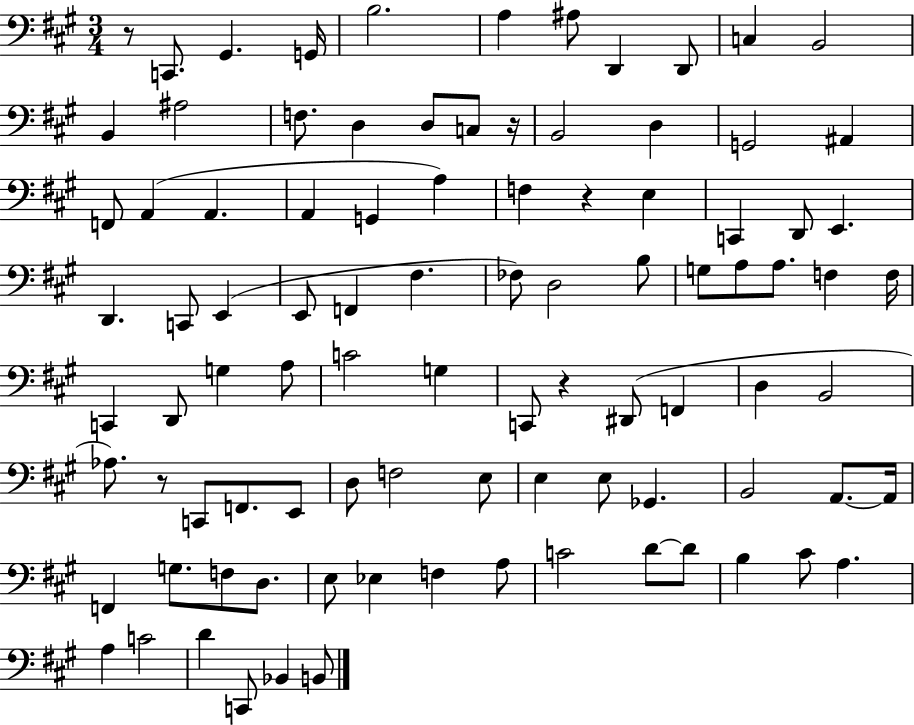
R/e C2/e. G#2/q. G2/s B3/h. A3/q A#3/e D2/q D2/e C3/q B2/h B2/q A#3/h F3/e. D3/q D3/e C3/e R/s B2/h D3/q G2/h A#2/q F2/e A2/q A2/q. A2/q G2/q A3/q F3/q R/q E3/q C2/q D2/e E2/q. D2/q. C2/e E2/q E2/e F2/q F#3/q. Fb3/e D3/h B3/e G3/e A3/e A3/e. F3/q F3/s C2/q D2/e G3/q A3/e C4/h G3/q C2/e R/q D#2/e F2/q D3/q B2/h Ab3/e. R/e C2/e F2/e. E2/e D3/e F3/h E3/e E3/q E3/e Gb2/q. B2/h A2/e. A2/s F2/q G3/e. F3/e D3/e. E3/e Eb3/q F3/q A3/e C4/h D4/e D4/e B3/q C#4/e A3/q. A3/q C4/h D4/q C2/e Bb2/q B2/e